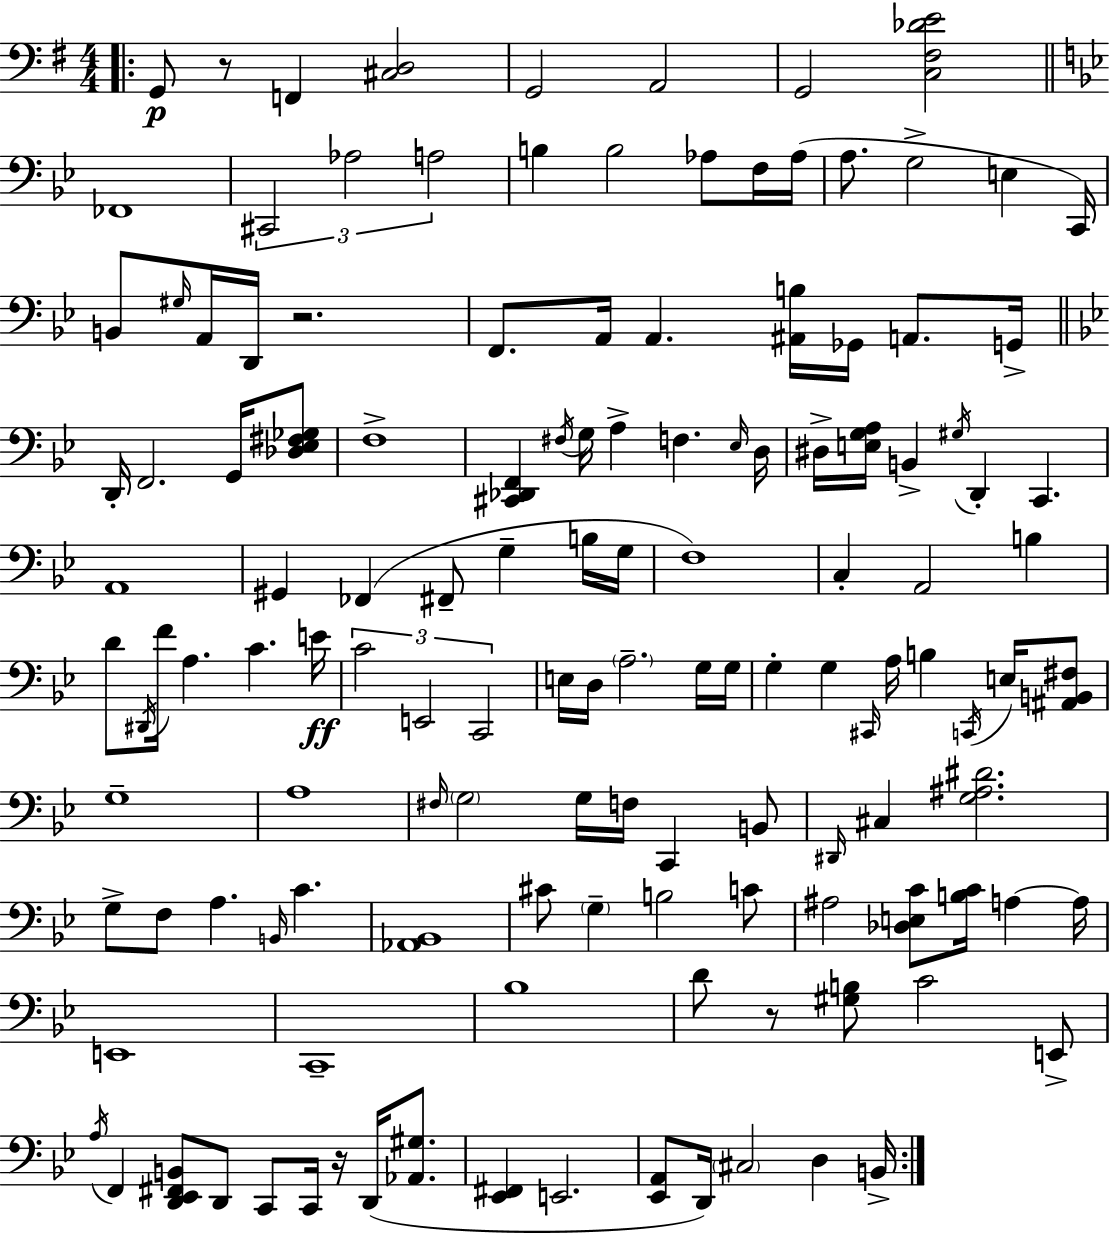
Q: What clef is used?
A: bass